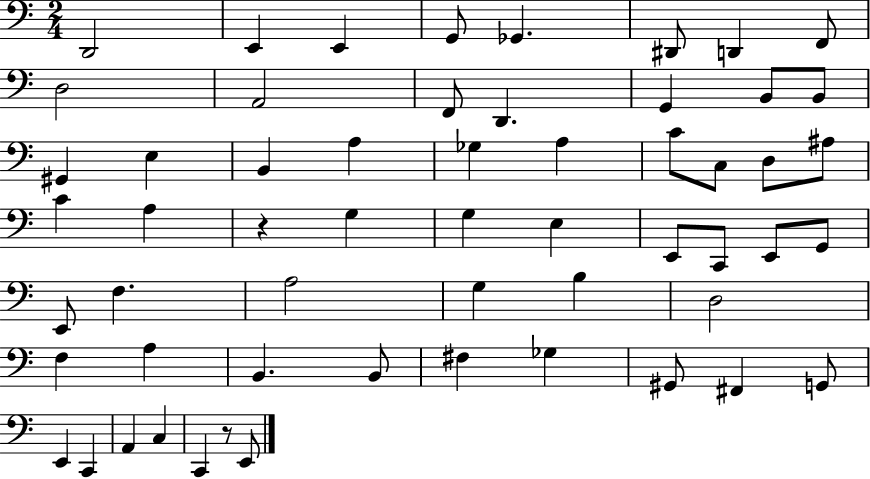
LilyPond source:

{
  \clef bass
  \numericTimeSignature
  \time 2/4
  \key c \major
  d,2 | e,4 e,4 | g,8 ges,4. | dis,8 d,4 f,8 | \break d2 | a,2 | f,8 d,4. | g,4 b,8 b,8 | \break gis,4 e4 | b,4 a4 | ges4 a4 | c'8 c8 d8 ais8 | \break c'4 a4 | r4 g4 | g4 e4 | e,8 c,8 e,8 g,8 | \break e,8 f4. | a2 | g4 b4 | d2 | \break f4 a4 | b,4. b,8 | fis4 ges4 | gis,8 fis,4 g,8 | \break e,4 c,4 | a,4 c4 | c,4 r8 e,8 | \bar "|."
}